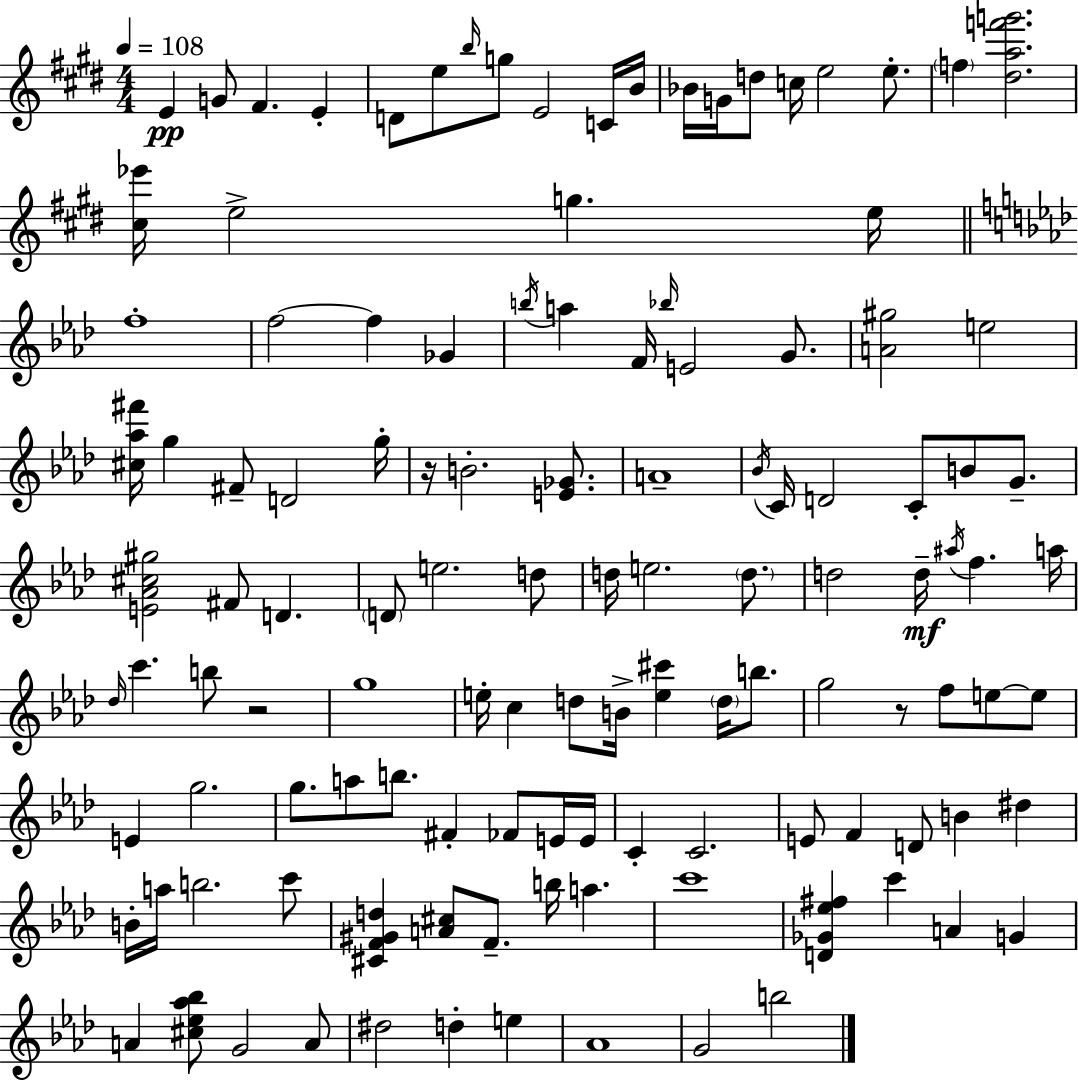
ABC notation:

X:1
T:
M:4/4
L:1/8
Q:1/4=108
K:E
!pp!E2 =G F3 .E2 | =D e {b/2} =g E4 =C/2 B/2 | _B/2 =G/2 =d =c/2 e4 .e3/2 | =f2 [da=f'=g']6 |
[c_e']/2 !accent!=e4 =g3 =e/2 ||
K:Ab
.f8 | f4- f2 _G2 | {/=b/2} =a2 F/2 {_b/2} =E4 G3/2 | [=A^g]4 =e4 |
[^ca^f']/2 g2 !tenuto!^F =D4 .g/2 | z/2 .=B6 [=E_G]3/2 | !tenuto!=A8 | {/B/2} C/2 =D4 .C =B !tenuto!G3/2 |
[=EA^c^g]4 ^F =D3 | =D =e6 =d | =d/2 =e6 =d3/2 | =d4 !mf!!tenuto!=d/2 {/^a/2} f3 =a/2 |
{d/2} c'3 =b z4 | g8 | .=e/2 c2 =d !accent!=B/2 [=e^c']2 =d/2 =b3/2 | g4 z f =e- =e |
=E2 g6 | g3/2 =a =b3/2 .^F2 _F =E/2 =E/2 | .C2 C6 | =E F2 =D =B2 ^d2 |
.=B/2 =a/2 =b6 c' | [^CF^G=d]2 [=A^c] !tenuto!F3/2 =b/2 =a3 | c'8 | [=D_Ge^f]2 c'2 =A2 =G2 |
=A2 [^ce_ab] G4 =A | ^d4 .=d2 =e2 | A8 | G4 =b4 |]